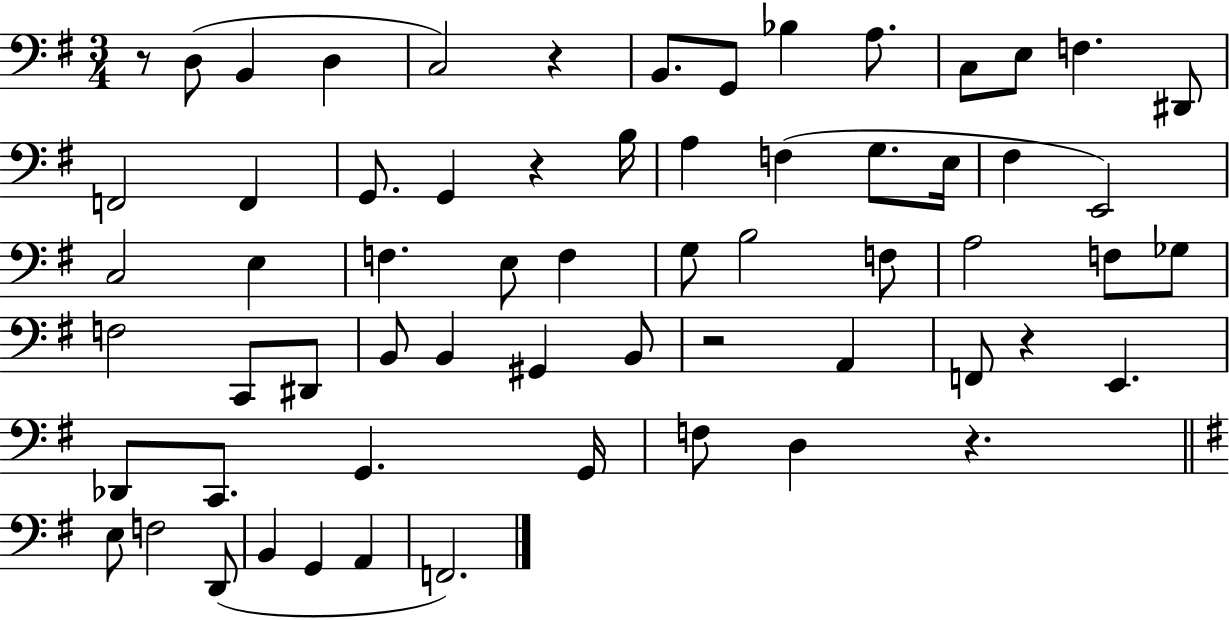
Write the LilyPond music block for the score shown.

{
  \clef bass
  \numericTimeSignature
  \time 3/4
  \key g \major
  r8 d8( b,4 d4 | c2) r4 | b,8. g,8 bes4 a8. | c8 e8 f4. dis,8 | \break f,2 f,4 | g,8. g,4 r4 b16 | a4 f4( g8. e16 | fis4 e,2) | \break c2 e4 | f4. e8 f4 | g8 b2 f8 | a2 f8 ges8 | \break f2 c,8 dis,8 | b,8 b,4 gis,4 b,8 | r2 a,4 | f,8 r4 e,4. | \break des,8 c,8. g,4. g,16 | f8 d4 r4. | \bar "||" \break \key g \major e8 f2 d,8( | b,4 g,4 a,4 | f,2.) | \bar "|."
}